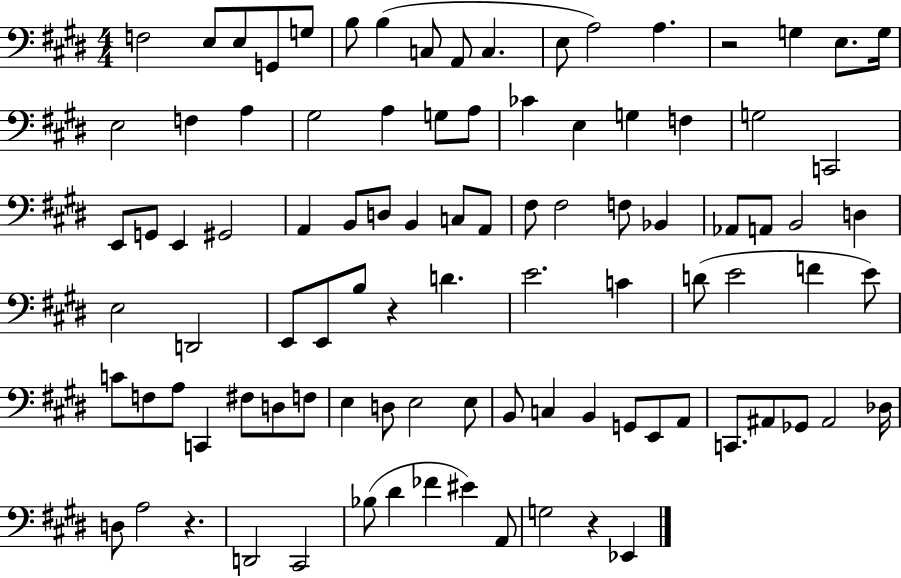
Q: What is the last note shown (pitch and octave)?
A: Eb2